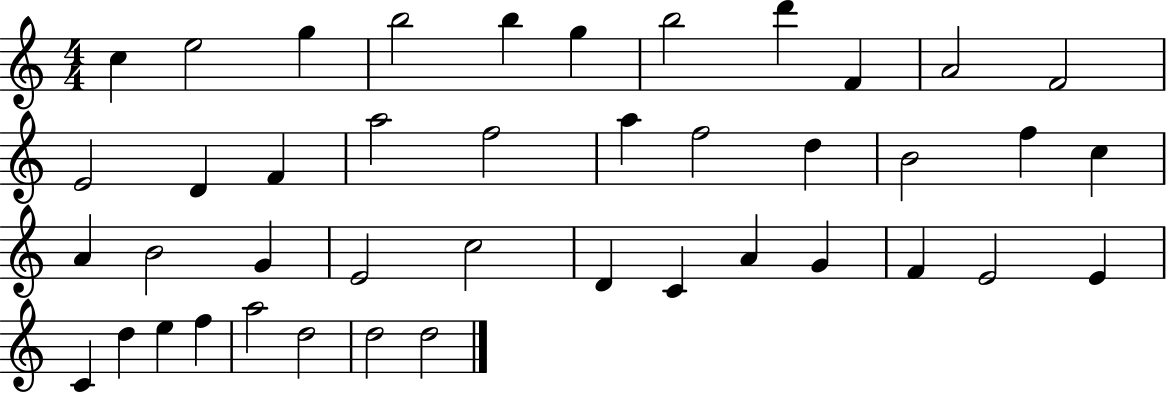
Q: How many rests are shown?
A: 0